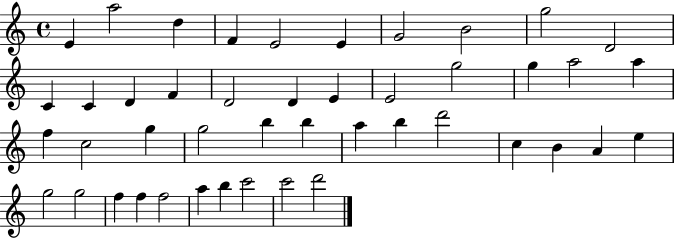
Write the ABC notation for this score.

X:1
T:
M:C
L:1/8
K:C
E2 a4 d2 | F2 E4 E2 | G4 B4 | g4 D4 |
C2 C2 D2 F2 | D4 D2 E2 | E4 g4 | g2 a4 a2 |
f2 c4 g2 | g4 b2 b2 | a2 b2 d'4 | c2 B2 A2 e2 |
g4 g4 | f2 f2 f4 | a2 b2 c'4 | c'4 d'4 |]